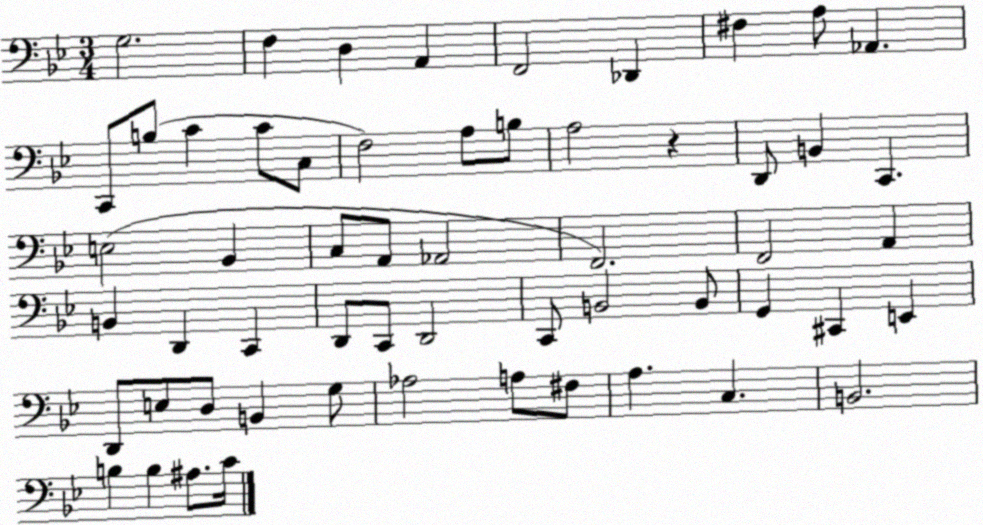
X:1
T:
M:3/4
L:1/8
K:Bb clef=bass
G,6 | F,2 D,2 A,,2 | F,,4 _D,,2 | ^F,2 A, _A,,3 |
C,, (=B, C2 C C, | F,4) A, =B, | A,4 z2 | D,, =B,,2 C,,3 |
(=E,4 B,,2 | C, A,, _A,,4 | F,,6) | F,,4 A,,2 |
=B,,2 D,,2 C,,2 | D,, C,, D,,4 | C,, =B,,4 =B,, | G,,2 ^C,,2 =E,,2 |
D,, =E, D, =B,,2 G, | _A,4 =A, ^F, | A,3 C,3 | =B,,6 |
=B,2 =B,2 ^A,3/2 C/2 |]